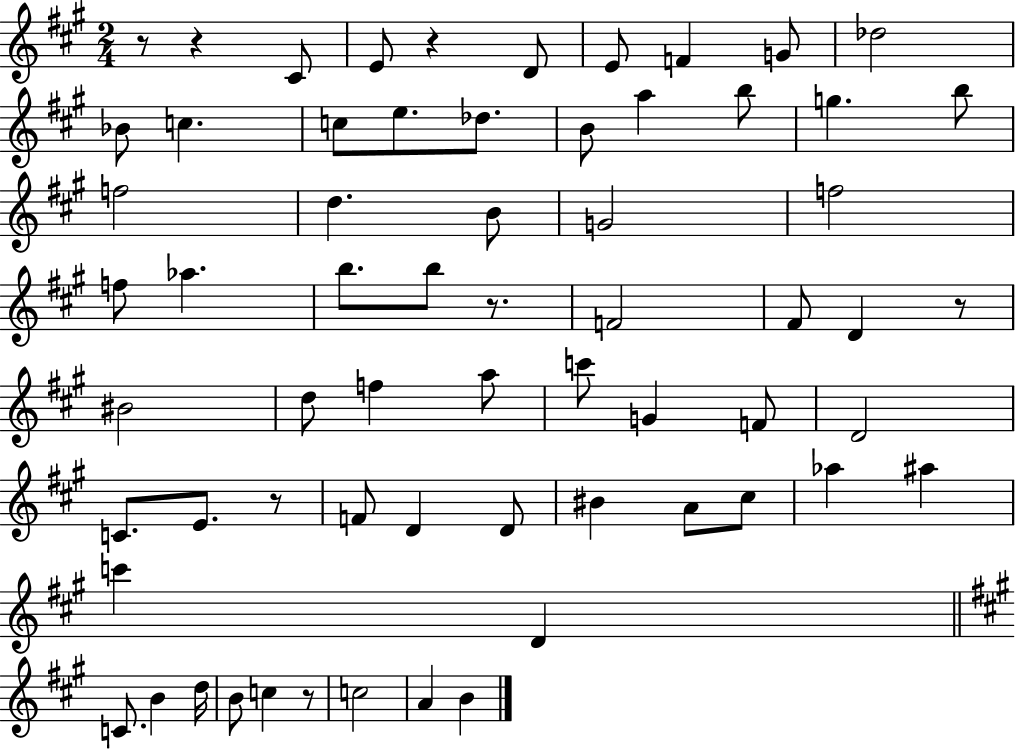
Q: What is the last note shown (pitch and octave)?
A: B4